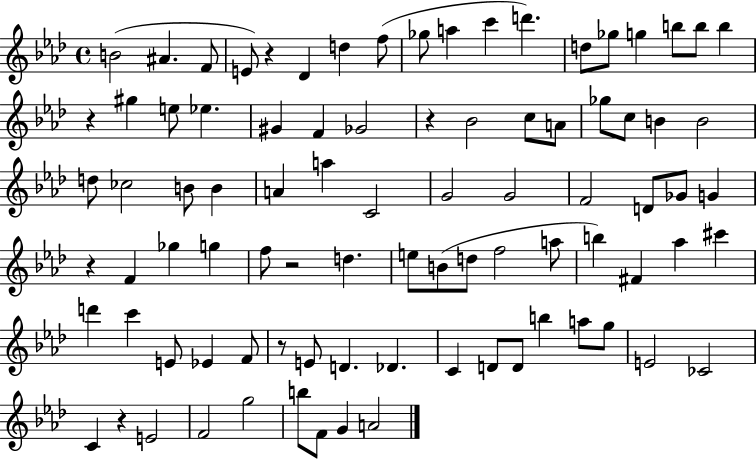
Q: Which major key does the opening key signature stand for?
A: Ab major